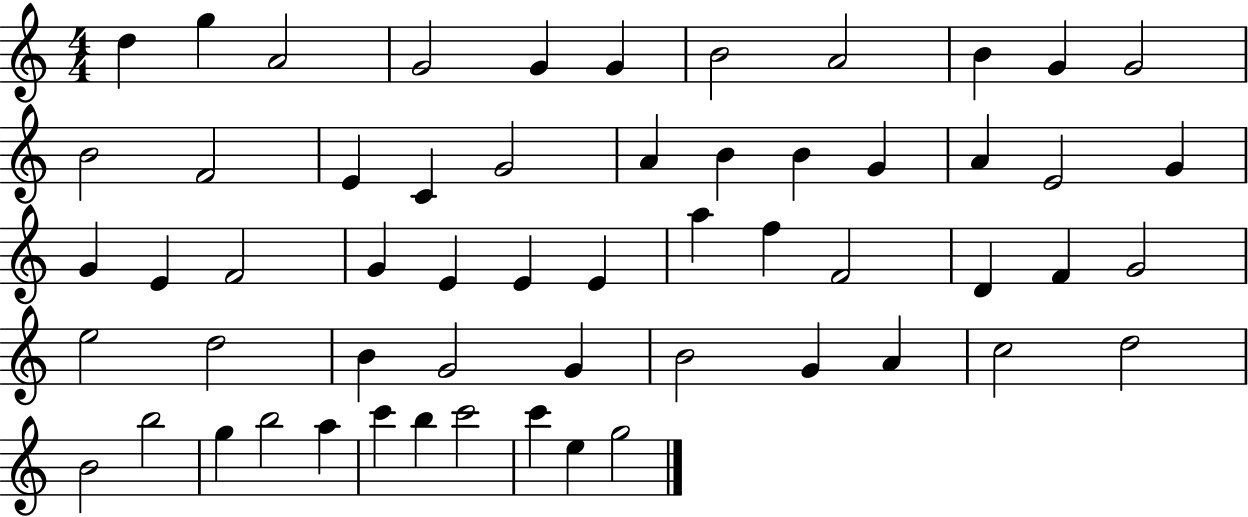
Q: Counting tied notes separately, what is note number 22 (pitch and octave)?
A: E4